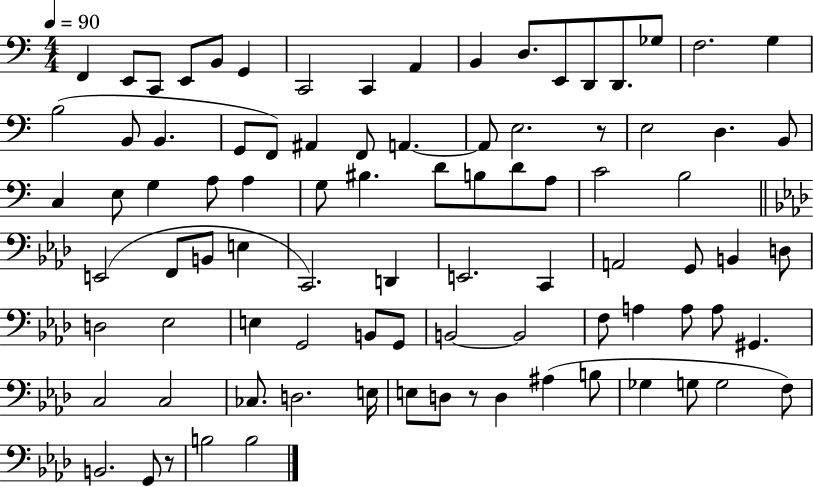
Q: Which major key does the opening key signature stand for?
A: C major